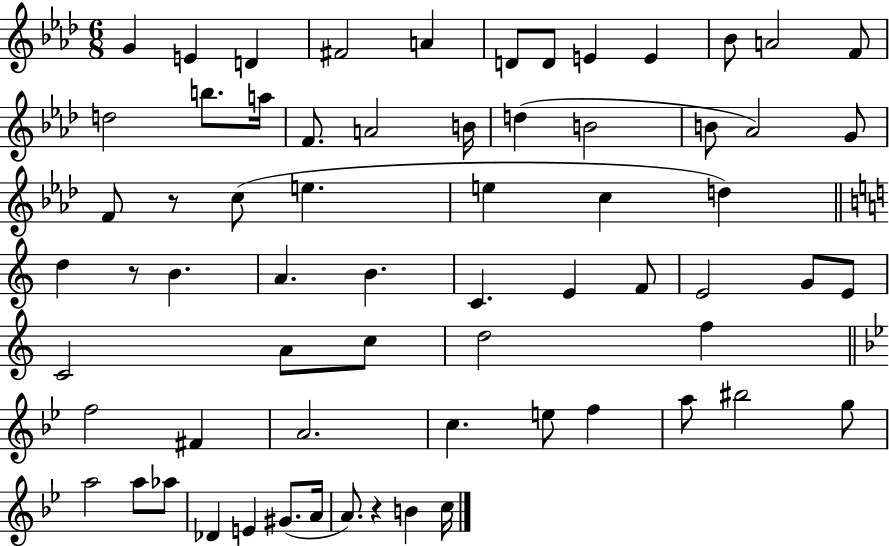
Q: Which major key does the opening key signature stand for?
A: Ab major